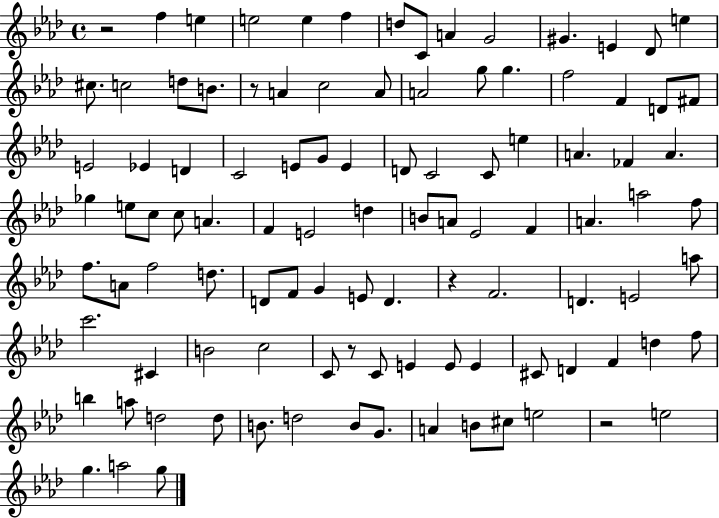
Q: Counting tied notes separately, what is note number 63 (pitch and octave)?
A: G4